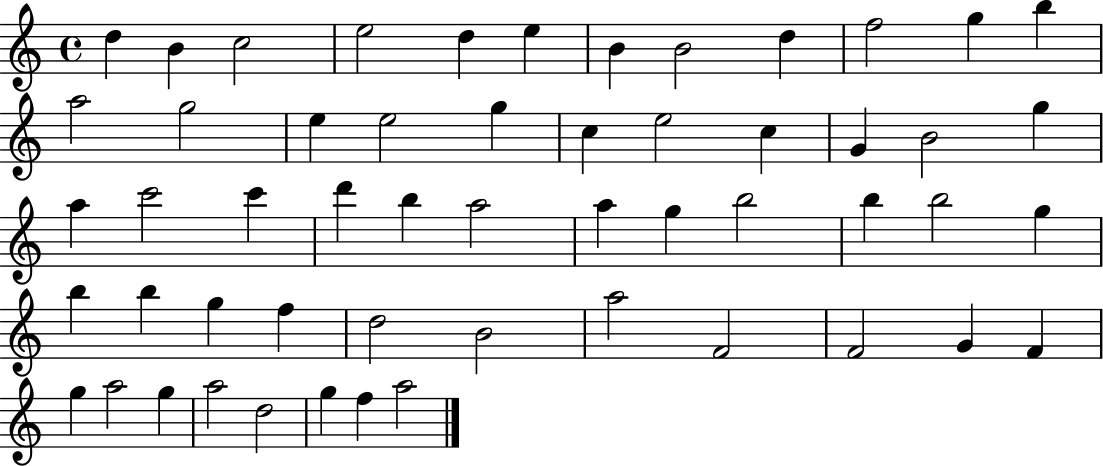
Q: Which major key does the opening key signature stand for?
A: C major